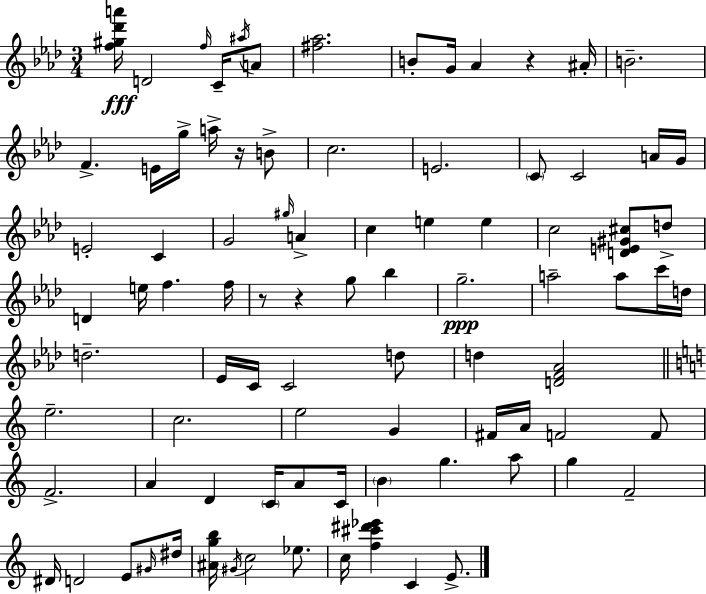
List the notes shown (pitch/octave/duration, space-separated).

[F5,G#5,Db6,A6]/s D4/h {F5/s} C4/s {A#5/s} A4/e [F#5,Ab5]/h. B4/e G4/s Ab4/q R/q A#4/s B4/h. F4/q. E4/s G5/s A5/s R/s B4/e C5/h. E4/h. C4/e C4/h A4/s G4/s E4/h C4/q G4/h {G#5/s} A4/q C5/q E5/q E5/q C5/h [D4,E4,G#4,C#5]/e D5/e D4/q E5/s F5/q. F5/s R/e R/q G5/e Bb5/q G5/h. A5/h A5/e C6/s D5/s D5/h. Eb4/s C4/s C4/h D5/e D5/q [D4,F4,Ab4]/h E5/h. C5/h. E5/h G4/q F#4/s A4/s F4/h F4/e F4/h. A4/q D4/q C4/s A4/e C4/s B4/q G5/q. A5/e G5/q F4/h D#4/s D4/h E4/e {G#4/s} D#5/s [A#4,G5,B5]/s {G#4/s} C5/h Eb5/e. C5/s [F5,C#6,D#6,Eb6]/q C4/q E4/e.